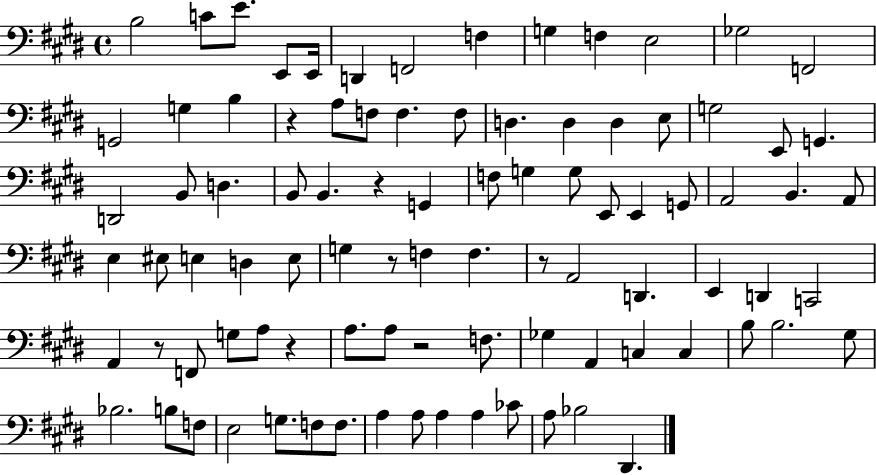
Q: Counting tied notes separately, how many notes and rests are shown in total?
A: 91